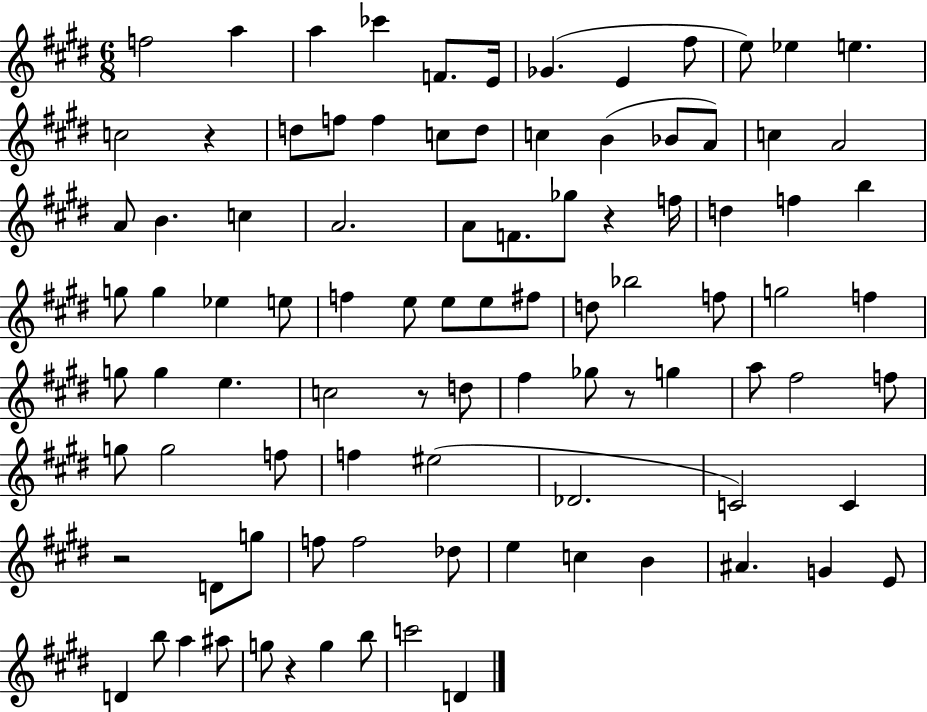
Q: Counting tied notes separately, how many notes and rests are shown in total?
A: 94